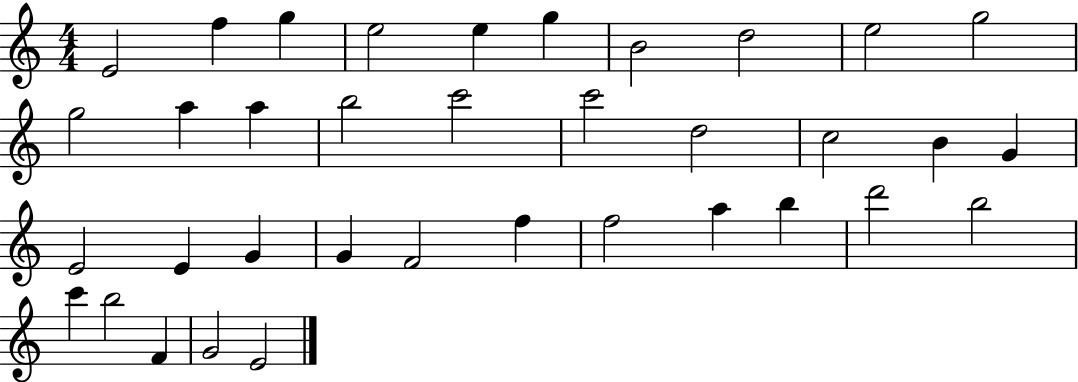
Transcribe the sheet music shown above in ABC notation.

X:1
T:
M:4/4
L:1/8
K:C
E4 f2 g2 | e4 e2 g2 | B4 d4 | e4 g4 |
g4 a2 a2 | b4 c'4 | c'4 d4 | c4 B2 G2 |
E4 E2 G2 | G2 F4 f2 | f4 a2 b2 | d'4 b4 |
c'2 b4 F2 | G4 E4 |]